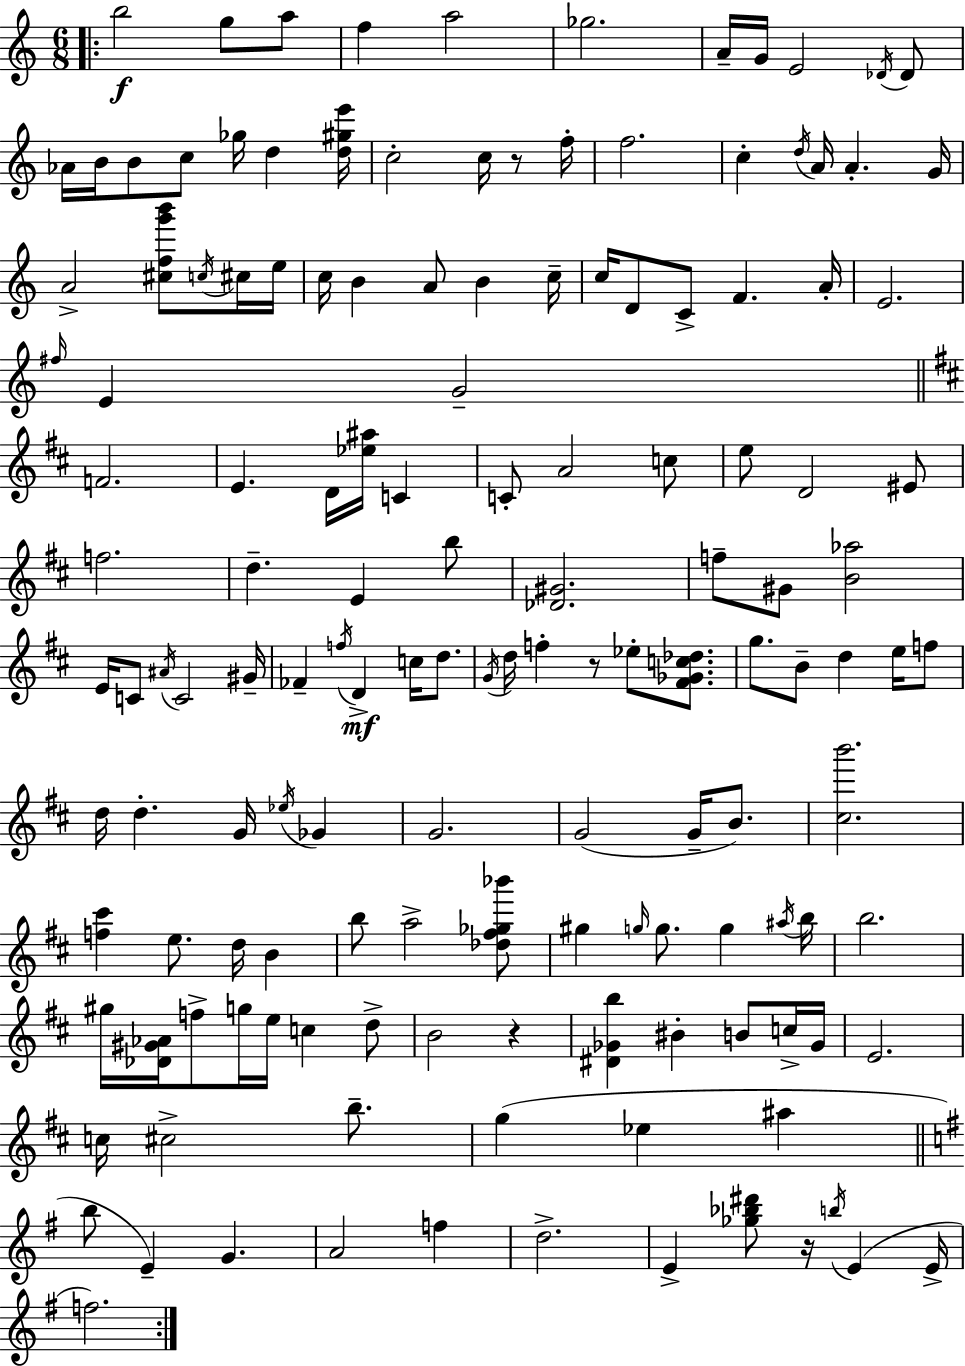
{
  \clef treble
  \numericTimeSignature
  \time 6/8
  \key c \major
  \repeat volta 2 { \bar ".|:" b''2\f g''8 a''8 | f''4 a''2 | ges''2. | a'16-- g'16 e'2 \acciaccatura { des'16 } des'8 | \break aes'16 b'16 b'8 c''8 ges''16 d''4 <d'' gis'' e'''>16 | c''2-. c''16 r8 f''16-. | f''2. | c''4-. \acciaccatura { d''16 } a'16 a'4.-. g'16 | \break a'2-> <cis'' f'' g''' b'''>8 \acciaccatura { c''16 } cis''16 e''16 | c''16 b'4 a'8 b'4 c''16-- | c''16 d'8 c'8-> f'4. a'16-. | e'2. | \break \grace { fis''16 } e'4 g'2-- | \bar "||" \break \key d \major f'2. | e'4. d'16 <ees'' ais''>16 c'4 | c'8-. a'2 c''8 | e''8 d'2 eis'8 | \break f''2. | d''4.-- e'4 b''8 | <des' gis'>2. | f''8-- gis'8 <b' aes''>2 | \break e'16 c'8 \acciaccatura { ais'16 } c'2 gis'16-- | fes'4-- \acciaccatura { f''16 }\mf d'4-> c''16 d''8. | \acciaccatura { g'16 } d''16 f''4-. r8 ees''8-. <fis' ges' c'' des''>8. | g''8. b'8-- d''4 e''16 f''8 | \break d''16 d''4.-. g'16 \acciaccatura { ees''16 } ges'4 | g'2. | g'2( g'16-- b'8.) | <cis'' b'''>2. | \break <f'' cis'''>4 e''8. d''16 b'4 | b''8 a''2-> <des'' fis'' ges'' bes'''>8 | gis''4 \grace { g''16 } g''8. g''4 \acciaccatura { ais''16 } b''16 | b''2. | \break gis''16 <des' gis' aes'>16 f''8-> g''16 e''16 c''4 d''8-> | b'2 r4 | <dis' ges' b''>4 bis'4-. b'8 c''16-> ges'16 | e'2. | \break c''16 cis''2-> b''8.-- | g''4( ees''4 ais''4 | \bar "||" \break \key g \major b''8 e'4--) g'4. | a'2 f''4 | d''2.-> | e'4-> <ges'' bes'' dis'''>8 r16 \acciaccatura { b''16 }( e'4 e'16-> | \break f''2.) | }
}